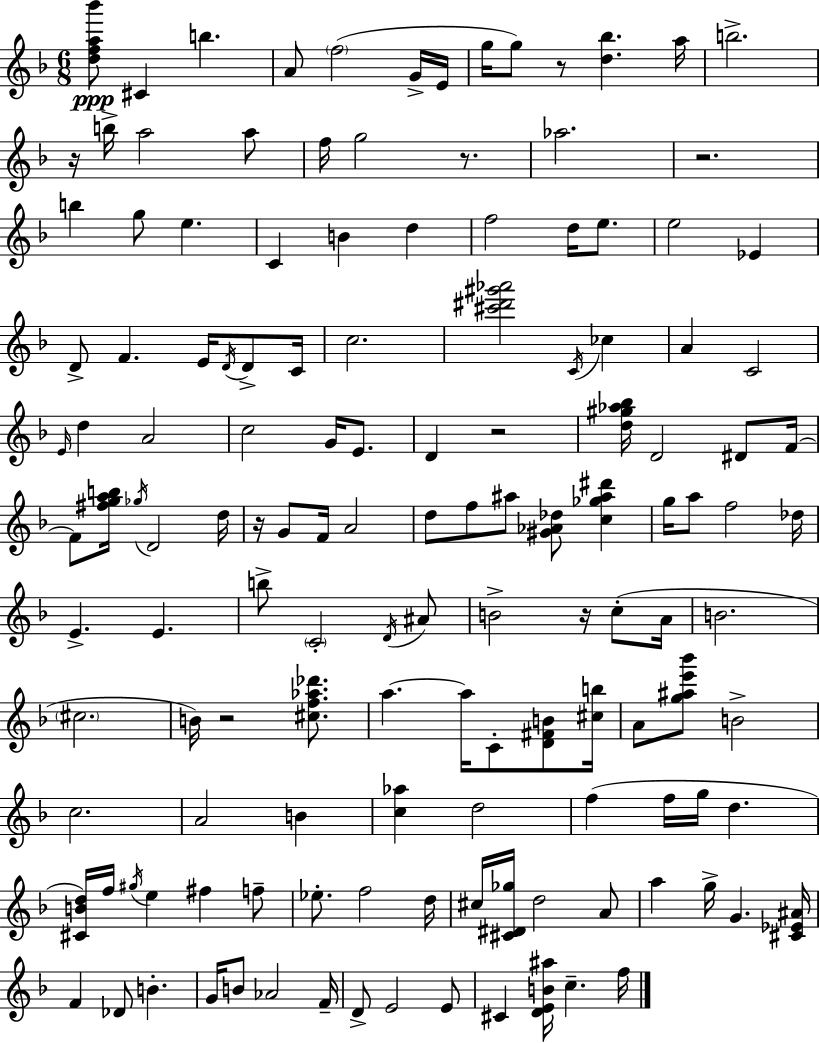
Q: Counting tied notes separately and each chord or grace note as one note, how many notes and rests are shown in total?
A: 138